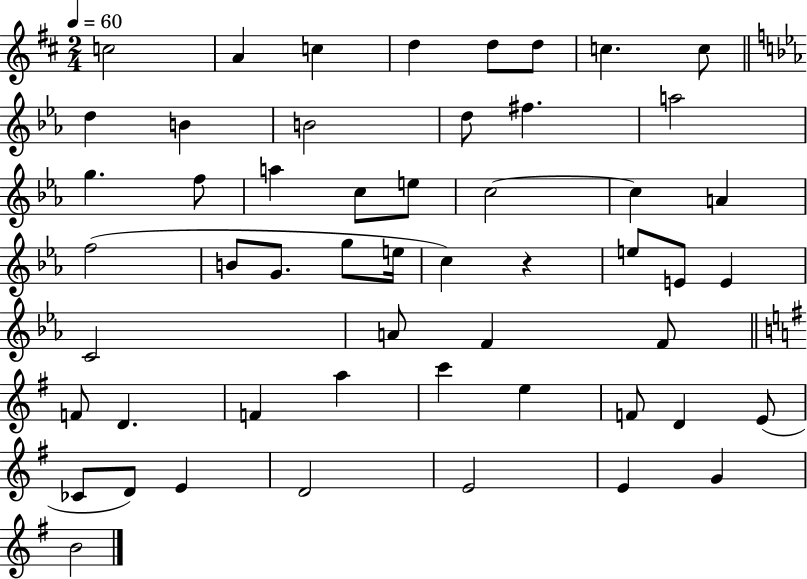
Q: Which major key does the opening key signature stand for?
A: D major